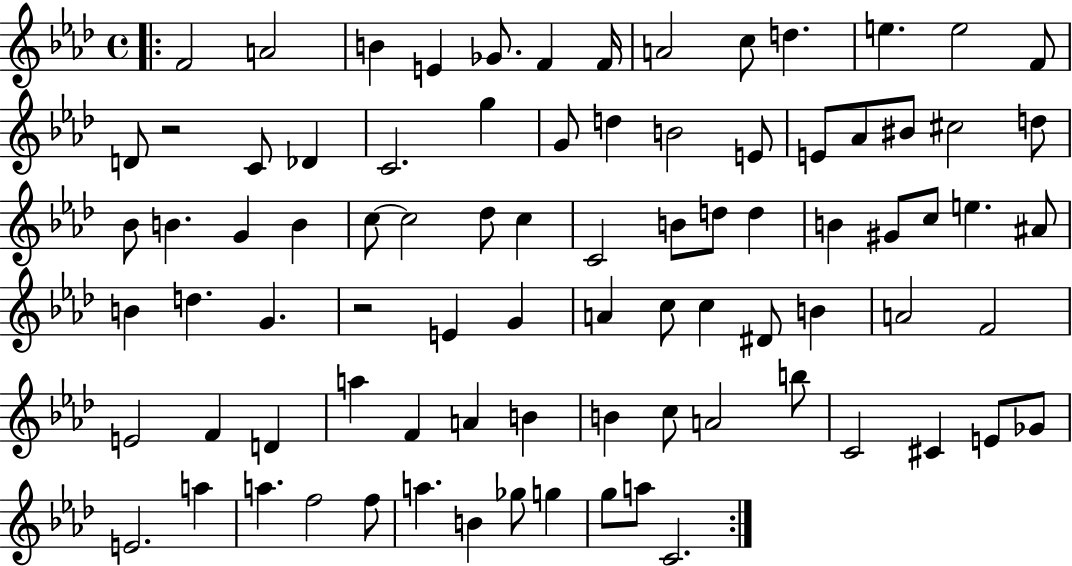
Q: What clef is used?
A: treble